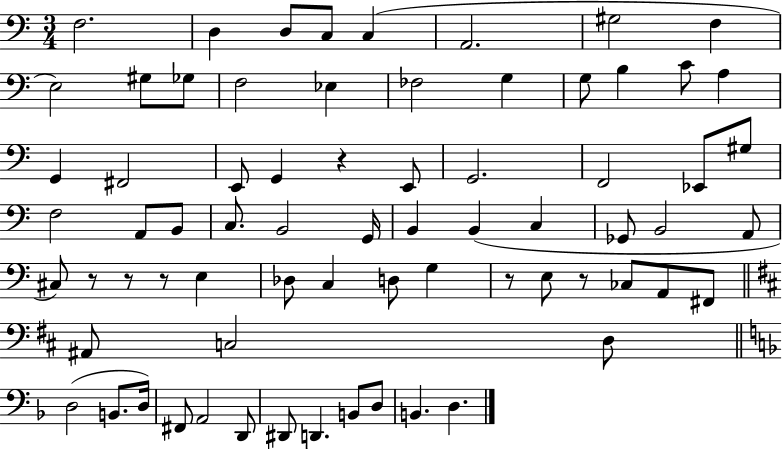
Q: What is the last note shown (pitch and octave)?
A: D3